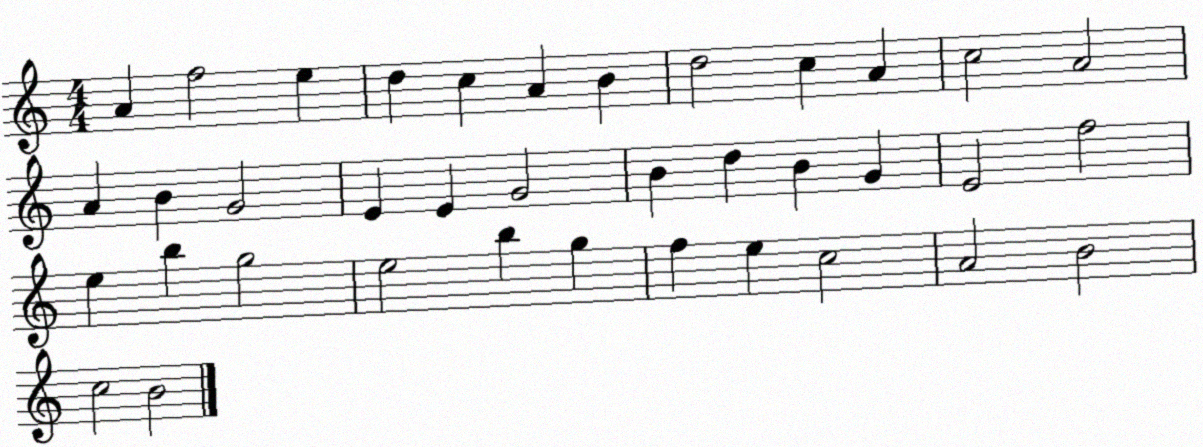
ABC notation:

X:1
T:
M:4/4
L:1/8
K:C
A2 f4 e2 | d2 c2 A2 B2 | d4 c2 A2 | c4 A4 |
A2 B2 G4 | E2 E2 G4 | B2 d2 B2 G2 | E4 f4 |
e2 b2 g4 | e4 b2 g2 | f2 e2 c4 | A4 B4 |
c4 B4 |]